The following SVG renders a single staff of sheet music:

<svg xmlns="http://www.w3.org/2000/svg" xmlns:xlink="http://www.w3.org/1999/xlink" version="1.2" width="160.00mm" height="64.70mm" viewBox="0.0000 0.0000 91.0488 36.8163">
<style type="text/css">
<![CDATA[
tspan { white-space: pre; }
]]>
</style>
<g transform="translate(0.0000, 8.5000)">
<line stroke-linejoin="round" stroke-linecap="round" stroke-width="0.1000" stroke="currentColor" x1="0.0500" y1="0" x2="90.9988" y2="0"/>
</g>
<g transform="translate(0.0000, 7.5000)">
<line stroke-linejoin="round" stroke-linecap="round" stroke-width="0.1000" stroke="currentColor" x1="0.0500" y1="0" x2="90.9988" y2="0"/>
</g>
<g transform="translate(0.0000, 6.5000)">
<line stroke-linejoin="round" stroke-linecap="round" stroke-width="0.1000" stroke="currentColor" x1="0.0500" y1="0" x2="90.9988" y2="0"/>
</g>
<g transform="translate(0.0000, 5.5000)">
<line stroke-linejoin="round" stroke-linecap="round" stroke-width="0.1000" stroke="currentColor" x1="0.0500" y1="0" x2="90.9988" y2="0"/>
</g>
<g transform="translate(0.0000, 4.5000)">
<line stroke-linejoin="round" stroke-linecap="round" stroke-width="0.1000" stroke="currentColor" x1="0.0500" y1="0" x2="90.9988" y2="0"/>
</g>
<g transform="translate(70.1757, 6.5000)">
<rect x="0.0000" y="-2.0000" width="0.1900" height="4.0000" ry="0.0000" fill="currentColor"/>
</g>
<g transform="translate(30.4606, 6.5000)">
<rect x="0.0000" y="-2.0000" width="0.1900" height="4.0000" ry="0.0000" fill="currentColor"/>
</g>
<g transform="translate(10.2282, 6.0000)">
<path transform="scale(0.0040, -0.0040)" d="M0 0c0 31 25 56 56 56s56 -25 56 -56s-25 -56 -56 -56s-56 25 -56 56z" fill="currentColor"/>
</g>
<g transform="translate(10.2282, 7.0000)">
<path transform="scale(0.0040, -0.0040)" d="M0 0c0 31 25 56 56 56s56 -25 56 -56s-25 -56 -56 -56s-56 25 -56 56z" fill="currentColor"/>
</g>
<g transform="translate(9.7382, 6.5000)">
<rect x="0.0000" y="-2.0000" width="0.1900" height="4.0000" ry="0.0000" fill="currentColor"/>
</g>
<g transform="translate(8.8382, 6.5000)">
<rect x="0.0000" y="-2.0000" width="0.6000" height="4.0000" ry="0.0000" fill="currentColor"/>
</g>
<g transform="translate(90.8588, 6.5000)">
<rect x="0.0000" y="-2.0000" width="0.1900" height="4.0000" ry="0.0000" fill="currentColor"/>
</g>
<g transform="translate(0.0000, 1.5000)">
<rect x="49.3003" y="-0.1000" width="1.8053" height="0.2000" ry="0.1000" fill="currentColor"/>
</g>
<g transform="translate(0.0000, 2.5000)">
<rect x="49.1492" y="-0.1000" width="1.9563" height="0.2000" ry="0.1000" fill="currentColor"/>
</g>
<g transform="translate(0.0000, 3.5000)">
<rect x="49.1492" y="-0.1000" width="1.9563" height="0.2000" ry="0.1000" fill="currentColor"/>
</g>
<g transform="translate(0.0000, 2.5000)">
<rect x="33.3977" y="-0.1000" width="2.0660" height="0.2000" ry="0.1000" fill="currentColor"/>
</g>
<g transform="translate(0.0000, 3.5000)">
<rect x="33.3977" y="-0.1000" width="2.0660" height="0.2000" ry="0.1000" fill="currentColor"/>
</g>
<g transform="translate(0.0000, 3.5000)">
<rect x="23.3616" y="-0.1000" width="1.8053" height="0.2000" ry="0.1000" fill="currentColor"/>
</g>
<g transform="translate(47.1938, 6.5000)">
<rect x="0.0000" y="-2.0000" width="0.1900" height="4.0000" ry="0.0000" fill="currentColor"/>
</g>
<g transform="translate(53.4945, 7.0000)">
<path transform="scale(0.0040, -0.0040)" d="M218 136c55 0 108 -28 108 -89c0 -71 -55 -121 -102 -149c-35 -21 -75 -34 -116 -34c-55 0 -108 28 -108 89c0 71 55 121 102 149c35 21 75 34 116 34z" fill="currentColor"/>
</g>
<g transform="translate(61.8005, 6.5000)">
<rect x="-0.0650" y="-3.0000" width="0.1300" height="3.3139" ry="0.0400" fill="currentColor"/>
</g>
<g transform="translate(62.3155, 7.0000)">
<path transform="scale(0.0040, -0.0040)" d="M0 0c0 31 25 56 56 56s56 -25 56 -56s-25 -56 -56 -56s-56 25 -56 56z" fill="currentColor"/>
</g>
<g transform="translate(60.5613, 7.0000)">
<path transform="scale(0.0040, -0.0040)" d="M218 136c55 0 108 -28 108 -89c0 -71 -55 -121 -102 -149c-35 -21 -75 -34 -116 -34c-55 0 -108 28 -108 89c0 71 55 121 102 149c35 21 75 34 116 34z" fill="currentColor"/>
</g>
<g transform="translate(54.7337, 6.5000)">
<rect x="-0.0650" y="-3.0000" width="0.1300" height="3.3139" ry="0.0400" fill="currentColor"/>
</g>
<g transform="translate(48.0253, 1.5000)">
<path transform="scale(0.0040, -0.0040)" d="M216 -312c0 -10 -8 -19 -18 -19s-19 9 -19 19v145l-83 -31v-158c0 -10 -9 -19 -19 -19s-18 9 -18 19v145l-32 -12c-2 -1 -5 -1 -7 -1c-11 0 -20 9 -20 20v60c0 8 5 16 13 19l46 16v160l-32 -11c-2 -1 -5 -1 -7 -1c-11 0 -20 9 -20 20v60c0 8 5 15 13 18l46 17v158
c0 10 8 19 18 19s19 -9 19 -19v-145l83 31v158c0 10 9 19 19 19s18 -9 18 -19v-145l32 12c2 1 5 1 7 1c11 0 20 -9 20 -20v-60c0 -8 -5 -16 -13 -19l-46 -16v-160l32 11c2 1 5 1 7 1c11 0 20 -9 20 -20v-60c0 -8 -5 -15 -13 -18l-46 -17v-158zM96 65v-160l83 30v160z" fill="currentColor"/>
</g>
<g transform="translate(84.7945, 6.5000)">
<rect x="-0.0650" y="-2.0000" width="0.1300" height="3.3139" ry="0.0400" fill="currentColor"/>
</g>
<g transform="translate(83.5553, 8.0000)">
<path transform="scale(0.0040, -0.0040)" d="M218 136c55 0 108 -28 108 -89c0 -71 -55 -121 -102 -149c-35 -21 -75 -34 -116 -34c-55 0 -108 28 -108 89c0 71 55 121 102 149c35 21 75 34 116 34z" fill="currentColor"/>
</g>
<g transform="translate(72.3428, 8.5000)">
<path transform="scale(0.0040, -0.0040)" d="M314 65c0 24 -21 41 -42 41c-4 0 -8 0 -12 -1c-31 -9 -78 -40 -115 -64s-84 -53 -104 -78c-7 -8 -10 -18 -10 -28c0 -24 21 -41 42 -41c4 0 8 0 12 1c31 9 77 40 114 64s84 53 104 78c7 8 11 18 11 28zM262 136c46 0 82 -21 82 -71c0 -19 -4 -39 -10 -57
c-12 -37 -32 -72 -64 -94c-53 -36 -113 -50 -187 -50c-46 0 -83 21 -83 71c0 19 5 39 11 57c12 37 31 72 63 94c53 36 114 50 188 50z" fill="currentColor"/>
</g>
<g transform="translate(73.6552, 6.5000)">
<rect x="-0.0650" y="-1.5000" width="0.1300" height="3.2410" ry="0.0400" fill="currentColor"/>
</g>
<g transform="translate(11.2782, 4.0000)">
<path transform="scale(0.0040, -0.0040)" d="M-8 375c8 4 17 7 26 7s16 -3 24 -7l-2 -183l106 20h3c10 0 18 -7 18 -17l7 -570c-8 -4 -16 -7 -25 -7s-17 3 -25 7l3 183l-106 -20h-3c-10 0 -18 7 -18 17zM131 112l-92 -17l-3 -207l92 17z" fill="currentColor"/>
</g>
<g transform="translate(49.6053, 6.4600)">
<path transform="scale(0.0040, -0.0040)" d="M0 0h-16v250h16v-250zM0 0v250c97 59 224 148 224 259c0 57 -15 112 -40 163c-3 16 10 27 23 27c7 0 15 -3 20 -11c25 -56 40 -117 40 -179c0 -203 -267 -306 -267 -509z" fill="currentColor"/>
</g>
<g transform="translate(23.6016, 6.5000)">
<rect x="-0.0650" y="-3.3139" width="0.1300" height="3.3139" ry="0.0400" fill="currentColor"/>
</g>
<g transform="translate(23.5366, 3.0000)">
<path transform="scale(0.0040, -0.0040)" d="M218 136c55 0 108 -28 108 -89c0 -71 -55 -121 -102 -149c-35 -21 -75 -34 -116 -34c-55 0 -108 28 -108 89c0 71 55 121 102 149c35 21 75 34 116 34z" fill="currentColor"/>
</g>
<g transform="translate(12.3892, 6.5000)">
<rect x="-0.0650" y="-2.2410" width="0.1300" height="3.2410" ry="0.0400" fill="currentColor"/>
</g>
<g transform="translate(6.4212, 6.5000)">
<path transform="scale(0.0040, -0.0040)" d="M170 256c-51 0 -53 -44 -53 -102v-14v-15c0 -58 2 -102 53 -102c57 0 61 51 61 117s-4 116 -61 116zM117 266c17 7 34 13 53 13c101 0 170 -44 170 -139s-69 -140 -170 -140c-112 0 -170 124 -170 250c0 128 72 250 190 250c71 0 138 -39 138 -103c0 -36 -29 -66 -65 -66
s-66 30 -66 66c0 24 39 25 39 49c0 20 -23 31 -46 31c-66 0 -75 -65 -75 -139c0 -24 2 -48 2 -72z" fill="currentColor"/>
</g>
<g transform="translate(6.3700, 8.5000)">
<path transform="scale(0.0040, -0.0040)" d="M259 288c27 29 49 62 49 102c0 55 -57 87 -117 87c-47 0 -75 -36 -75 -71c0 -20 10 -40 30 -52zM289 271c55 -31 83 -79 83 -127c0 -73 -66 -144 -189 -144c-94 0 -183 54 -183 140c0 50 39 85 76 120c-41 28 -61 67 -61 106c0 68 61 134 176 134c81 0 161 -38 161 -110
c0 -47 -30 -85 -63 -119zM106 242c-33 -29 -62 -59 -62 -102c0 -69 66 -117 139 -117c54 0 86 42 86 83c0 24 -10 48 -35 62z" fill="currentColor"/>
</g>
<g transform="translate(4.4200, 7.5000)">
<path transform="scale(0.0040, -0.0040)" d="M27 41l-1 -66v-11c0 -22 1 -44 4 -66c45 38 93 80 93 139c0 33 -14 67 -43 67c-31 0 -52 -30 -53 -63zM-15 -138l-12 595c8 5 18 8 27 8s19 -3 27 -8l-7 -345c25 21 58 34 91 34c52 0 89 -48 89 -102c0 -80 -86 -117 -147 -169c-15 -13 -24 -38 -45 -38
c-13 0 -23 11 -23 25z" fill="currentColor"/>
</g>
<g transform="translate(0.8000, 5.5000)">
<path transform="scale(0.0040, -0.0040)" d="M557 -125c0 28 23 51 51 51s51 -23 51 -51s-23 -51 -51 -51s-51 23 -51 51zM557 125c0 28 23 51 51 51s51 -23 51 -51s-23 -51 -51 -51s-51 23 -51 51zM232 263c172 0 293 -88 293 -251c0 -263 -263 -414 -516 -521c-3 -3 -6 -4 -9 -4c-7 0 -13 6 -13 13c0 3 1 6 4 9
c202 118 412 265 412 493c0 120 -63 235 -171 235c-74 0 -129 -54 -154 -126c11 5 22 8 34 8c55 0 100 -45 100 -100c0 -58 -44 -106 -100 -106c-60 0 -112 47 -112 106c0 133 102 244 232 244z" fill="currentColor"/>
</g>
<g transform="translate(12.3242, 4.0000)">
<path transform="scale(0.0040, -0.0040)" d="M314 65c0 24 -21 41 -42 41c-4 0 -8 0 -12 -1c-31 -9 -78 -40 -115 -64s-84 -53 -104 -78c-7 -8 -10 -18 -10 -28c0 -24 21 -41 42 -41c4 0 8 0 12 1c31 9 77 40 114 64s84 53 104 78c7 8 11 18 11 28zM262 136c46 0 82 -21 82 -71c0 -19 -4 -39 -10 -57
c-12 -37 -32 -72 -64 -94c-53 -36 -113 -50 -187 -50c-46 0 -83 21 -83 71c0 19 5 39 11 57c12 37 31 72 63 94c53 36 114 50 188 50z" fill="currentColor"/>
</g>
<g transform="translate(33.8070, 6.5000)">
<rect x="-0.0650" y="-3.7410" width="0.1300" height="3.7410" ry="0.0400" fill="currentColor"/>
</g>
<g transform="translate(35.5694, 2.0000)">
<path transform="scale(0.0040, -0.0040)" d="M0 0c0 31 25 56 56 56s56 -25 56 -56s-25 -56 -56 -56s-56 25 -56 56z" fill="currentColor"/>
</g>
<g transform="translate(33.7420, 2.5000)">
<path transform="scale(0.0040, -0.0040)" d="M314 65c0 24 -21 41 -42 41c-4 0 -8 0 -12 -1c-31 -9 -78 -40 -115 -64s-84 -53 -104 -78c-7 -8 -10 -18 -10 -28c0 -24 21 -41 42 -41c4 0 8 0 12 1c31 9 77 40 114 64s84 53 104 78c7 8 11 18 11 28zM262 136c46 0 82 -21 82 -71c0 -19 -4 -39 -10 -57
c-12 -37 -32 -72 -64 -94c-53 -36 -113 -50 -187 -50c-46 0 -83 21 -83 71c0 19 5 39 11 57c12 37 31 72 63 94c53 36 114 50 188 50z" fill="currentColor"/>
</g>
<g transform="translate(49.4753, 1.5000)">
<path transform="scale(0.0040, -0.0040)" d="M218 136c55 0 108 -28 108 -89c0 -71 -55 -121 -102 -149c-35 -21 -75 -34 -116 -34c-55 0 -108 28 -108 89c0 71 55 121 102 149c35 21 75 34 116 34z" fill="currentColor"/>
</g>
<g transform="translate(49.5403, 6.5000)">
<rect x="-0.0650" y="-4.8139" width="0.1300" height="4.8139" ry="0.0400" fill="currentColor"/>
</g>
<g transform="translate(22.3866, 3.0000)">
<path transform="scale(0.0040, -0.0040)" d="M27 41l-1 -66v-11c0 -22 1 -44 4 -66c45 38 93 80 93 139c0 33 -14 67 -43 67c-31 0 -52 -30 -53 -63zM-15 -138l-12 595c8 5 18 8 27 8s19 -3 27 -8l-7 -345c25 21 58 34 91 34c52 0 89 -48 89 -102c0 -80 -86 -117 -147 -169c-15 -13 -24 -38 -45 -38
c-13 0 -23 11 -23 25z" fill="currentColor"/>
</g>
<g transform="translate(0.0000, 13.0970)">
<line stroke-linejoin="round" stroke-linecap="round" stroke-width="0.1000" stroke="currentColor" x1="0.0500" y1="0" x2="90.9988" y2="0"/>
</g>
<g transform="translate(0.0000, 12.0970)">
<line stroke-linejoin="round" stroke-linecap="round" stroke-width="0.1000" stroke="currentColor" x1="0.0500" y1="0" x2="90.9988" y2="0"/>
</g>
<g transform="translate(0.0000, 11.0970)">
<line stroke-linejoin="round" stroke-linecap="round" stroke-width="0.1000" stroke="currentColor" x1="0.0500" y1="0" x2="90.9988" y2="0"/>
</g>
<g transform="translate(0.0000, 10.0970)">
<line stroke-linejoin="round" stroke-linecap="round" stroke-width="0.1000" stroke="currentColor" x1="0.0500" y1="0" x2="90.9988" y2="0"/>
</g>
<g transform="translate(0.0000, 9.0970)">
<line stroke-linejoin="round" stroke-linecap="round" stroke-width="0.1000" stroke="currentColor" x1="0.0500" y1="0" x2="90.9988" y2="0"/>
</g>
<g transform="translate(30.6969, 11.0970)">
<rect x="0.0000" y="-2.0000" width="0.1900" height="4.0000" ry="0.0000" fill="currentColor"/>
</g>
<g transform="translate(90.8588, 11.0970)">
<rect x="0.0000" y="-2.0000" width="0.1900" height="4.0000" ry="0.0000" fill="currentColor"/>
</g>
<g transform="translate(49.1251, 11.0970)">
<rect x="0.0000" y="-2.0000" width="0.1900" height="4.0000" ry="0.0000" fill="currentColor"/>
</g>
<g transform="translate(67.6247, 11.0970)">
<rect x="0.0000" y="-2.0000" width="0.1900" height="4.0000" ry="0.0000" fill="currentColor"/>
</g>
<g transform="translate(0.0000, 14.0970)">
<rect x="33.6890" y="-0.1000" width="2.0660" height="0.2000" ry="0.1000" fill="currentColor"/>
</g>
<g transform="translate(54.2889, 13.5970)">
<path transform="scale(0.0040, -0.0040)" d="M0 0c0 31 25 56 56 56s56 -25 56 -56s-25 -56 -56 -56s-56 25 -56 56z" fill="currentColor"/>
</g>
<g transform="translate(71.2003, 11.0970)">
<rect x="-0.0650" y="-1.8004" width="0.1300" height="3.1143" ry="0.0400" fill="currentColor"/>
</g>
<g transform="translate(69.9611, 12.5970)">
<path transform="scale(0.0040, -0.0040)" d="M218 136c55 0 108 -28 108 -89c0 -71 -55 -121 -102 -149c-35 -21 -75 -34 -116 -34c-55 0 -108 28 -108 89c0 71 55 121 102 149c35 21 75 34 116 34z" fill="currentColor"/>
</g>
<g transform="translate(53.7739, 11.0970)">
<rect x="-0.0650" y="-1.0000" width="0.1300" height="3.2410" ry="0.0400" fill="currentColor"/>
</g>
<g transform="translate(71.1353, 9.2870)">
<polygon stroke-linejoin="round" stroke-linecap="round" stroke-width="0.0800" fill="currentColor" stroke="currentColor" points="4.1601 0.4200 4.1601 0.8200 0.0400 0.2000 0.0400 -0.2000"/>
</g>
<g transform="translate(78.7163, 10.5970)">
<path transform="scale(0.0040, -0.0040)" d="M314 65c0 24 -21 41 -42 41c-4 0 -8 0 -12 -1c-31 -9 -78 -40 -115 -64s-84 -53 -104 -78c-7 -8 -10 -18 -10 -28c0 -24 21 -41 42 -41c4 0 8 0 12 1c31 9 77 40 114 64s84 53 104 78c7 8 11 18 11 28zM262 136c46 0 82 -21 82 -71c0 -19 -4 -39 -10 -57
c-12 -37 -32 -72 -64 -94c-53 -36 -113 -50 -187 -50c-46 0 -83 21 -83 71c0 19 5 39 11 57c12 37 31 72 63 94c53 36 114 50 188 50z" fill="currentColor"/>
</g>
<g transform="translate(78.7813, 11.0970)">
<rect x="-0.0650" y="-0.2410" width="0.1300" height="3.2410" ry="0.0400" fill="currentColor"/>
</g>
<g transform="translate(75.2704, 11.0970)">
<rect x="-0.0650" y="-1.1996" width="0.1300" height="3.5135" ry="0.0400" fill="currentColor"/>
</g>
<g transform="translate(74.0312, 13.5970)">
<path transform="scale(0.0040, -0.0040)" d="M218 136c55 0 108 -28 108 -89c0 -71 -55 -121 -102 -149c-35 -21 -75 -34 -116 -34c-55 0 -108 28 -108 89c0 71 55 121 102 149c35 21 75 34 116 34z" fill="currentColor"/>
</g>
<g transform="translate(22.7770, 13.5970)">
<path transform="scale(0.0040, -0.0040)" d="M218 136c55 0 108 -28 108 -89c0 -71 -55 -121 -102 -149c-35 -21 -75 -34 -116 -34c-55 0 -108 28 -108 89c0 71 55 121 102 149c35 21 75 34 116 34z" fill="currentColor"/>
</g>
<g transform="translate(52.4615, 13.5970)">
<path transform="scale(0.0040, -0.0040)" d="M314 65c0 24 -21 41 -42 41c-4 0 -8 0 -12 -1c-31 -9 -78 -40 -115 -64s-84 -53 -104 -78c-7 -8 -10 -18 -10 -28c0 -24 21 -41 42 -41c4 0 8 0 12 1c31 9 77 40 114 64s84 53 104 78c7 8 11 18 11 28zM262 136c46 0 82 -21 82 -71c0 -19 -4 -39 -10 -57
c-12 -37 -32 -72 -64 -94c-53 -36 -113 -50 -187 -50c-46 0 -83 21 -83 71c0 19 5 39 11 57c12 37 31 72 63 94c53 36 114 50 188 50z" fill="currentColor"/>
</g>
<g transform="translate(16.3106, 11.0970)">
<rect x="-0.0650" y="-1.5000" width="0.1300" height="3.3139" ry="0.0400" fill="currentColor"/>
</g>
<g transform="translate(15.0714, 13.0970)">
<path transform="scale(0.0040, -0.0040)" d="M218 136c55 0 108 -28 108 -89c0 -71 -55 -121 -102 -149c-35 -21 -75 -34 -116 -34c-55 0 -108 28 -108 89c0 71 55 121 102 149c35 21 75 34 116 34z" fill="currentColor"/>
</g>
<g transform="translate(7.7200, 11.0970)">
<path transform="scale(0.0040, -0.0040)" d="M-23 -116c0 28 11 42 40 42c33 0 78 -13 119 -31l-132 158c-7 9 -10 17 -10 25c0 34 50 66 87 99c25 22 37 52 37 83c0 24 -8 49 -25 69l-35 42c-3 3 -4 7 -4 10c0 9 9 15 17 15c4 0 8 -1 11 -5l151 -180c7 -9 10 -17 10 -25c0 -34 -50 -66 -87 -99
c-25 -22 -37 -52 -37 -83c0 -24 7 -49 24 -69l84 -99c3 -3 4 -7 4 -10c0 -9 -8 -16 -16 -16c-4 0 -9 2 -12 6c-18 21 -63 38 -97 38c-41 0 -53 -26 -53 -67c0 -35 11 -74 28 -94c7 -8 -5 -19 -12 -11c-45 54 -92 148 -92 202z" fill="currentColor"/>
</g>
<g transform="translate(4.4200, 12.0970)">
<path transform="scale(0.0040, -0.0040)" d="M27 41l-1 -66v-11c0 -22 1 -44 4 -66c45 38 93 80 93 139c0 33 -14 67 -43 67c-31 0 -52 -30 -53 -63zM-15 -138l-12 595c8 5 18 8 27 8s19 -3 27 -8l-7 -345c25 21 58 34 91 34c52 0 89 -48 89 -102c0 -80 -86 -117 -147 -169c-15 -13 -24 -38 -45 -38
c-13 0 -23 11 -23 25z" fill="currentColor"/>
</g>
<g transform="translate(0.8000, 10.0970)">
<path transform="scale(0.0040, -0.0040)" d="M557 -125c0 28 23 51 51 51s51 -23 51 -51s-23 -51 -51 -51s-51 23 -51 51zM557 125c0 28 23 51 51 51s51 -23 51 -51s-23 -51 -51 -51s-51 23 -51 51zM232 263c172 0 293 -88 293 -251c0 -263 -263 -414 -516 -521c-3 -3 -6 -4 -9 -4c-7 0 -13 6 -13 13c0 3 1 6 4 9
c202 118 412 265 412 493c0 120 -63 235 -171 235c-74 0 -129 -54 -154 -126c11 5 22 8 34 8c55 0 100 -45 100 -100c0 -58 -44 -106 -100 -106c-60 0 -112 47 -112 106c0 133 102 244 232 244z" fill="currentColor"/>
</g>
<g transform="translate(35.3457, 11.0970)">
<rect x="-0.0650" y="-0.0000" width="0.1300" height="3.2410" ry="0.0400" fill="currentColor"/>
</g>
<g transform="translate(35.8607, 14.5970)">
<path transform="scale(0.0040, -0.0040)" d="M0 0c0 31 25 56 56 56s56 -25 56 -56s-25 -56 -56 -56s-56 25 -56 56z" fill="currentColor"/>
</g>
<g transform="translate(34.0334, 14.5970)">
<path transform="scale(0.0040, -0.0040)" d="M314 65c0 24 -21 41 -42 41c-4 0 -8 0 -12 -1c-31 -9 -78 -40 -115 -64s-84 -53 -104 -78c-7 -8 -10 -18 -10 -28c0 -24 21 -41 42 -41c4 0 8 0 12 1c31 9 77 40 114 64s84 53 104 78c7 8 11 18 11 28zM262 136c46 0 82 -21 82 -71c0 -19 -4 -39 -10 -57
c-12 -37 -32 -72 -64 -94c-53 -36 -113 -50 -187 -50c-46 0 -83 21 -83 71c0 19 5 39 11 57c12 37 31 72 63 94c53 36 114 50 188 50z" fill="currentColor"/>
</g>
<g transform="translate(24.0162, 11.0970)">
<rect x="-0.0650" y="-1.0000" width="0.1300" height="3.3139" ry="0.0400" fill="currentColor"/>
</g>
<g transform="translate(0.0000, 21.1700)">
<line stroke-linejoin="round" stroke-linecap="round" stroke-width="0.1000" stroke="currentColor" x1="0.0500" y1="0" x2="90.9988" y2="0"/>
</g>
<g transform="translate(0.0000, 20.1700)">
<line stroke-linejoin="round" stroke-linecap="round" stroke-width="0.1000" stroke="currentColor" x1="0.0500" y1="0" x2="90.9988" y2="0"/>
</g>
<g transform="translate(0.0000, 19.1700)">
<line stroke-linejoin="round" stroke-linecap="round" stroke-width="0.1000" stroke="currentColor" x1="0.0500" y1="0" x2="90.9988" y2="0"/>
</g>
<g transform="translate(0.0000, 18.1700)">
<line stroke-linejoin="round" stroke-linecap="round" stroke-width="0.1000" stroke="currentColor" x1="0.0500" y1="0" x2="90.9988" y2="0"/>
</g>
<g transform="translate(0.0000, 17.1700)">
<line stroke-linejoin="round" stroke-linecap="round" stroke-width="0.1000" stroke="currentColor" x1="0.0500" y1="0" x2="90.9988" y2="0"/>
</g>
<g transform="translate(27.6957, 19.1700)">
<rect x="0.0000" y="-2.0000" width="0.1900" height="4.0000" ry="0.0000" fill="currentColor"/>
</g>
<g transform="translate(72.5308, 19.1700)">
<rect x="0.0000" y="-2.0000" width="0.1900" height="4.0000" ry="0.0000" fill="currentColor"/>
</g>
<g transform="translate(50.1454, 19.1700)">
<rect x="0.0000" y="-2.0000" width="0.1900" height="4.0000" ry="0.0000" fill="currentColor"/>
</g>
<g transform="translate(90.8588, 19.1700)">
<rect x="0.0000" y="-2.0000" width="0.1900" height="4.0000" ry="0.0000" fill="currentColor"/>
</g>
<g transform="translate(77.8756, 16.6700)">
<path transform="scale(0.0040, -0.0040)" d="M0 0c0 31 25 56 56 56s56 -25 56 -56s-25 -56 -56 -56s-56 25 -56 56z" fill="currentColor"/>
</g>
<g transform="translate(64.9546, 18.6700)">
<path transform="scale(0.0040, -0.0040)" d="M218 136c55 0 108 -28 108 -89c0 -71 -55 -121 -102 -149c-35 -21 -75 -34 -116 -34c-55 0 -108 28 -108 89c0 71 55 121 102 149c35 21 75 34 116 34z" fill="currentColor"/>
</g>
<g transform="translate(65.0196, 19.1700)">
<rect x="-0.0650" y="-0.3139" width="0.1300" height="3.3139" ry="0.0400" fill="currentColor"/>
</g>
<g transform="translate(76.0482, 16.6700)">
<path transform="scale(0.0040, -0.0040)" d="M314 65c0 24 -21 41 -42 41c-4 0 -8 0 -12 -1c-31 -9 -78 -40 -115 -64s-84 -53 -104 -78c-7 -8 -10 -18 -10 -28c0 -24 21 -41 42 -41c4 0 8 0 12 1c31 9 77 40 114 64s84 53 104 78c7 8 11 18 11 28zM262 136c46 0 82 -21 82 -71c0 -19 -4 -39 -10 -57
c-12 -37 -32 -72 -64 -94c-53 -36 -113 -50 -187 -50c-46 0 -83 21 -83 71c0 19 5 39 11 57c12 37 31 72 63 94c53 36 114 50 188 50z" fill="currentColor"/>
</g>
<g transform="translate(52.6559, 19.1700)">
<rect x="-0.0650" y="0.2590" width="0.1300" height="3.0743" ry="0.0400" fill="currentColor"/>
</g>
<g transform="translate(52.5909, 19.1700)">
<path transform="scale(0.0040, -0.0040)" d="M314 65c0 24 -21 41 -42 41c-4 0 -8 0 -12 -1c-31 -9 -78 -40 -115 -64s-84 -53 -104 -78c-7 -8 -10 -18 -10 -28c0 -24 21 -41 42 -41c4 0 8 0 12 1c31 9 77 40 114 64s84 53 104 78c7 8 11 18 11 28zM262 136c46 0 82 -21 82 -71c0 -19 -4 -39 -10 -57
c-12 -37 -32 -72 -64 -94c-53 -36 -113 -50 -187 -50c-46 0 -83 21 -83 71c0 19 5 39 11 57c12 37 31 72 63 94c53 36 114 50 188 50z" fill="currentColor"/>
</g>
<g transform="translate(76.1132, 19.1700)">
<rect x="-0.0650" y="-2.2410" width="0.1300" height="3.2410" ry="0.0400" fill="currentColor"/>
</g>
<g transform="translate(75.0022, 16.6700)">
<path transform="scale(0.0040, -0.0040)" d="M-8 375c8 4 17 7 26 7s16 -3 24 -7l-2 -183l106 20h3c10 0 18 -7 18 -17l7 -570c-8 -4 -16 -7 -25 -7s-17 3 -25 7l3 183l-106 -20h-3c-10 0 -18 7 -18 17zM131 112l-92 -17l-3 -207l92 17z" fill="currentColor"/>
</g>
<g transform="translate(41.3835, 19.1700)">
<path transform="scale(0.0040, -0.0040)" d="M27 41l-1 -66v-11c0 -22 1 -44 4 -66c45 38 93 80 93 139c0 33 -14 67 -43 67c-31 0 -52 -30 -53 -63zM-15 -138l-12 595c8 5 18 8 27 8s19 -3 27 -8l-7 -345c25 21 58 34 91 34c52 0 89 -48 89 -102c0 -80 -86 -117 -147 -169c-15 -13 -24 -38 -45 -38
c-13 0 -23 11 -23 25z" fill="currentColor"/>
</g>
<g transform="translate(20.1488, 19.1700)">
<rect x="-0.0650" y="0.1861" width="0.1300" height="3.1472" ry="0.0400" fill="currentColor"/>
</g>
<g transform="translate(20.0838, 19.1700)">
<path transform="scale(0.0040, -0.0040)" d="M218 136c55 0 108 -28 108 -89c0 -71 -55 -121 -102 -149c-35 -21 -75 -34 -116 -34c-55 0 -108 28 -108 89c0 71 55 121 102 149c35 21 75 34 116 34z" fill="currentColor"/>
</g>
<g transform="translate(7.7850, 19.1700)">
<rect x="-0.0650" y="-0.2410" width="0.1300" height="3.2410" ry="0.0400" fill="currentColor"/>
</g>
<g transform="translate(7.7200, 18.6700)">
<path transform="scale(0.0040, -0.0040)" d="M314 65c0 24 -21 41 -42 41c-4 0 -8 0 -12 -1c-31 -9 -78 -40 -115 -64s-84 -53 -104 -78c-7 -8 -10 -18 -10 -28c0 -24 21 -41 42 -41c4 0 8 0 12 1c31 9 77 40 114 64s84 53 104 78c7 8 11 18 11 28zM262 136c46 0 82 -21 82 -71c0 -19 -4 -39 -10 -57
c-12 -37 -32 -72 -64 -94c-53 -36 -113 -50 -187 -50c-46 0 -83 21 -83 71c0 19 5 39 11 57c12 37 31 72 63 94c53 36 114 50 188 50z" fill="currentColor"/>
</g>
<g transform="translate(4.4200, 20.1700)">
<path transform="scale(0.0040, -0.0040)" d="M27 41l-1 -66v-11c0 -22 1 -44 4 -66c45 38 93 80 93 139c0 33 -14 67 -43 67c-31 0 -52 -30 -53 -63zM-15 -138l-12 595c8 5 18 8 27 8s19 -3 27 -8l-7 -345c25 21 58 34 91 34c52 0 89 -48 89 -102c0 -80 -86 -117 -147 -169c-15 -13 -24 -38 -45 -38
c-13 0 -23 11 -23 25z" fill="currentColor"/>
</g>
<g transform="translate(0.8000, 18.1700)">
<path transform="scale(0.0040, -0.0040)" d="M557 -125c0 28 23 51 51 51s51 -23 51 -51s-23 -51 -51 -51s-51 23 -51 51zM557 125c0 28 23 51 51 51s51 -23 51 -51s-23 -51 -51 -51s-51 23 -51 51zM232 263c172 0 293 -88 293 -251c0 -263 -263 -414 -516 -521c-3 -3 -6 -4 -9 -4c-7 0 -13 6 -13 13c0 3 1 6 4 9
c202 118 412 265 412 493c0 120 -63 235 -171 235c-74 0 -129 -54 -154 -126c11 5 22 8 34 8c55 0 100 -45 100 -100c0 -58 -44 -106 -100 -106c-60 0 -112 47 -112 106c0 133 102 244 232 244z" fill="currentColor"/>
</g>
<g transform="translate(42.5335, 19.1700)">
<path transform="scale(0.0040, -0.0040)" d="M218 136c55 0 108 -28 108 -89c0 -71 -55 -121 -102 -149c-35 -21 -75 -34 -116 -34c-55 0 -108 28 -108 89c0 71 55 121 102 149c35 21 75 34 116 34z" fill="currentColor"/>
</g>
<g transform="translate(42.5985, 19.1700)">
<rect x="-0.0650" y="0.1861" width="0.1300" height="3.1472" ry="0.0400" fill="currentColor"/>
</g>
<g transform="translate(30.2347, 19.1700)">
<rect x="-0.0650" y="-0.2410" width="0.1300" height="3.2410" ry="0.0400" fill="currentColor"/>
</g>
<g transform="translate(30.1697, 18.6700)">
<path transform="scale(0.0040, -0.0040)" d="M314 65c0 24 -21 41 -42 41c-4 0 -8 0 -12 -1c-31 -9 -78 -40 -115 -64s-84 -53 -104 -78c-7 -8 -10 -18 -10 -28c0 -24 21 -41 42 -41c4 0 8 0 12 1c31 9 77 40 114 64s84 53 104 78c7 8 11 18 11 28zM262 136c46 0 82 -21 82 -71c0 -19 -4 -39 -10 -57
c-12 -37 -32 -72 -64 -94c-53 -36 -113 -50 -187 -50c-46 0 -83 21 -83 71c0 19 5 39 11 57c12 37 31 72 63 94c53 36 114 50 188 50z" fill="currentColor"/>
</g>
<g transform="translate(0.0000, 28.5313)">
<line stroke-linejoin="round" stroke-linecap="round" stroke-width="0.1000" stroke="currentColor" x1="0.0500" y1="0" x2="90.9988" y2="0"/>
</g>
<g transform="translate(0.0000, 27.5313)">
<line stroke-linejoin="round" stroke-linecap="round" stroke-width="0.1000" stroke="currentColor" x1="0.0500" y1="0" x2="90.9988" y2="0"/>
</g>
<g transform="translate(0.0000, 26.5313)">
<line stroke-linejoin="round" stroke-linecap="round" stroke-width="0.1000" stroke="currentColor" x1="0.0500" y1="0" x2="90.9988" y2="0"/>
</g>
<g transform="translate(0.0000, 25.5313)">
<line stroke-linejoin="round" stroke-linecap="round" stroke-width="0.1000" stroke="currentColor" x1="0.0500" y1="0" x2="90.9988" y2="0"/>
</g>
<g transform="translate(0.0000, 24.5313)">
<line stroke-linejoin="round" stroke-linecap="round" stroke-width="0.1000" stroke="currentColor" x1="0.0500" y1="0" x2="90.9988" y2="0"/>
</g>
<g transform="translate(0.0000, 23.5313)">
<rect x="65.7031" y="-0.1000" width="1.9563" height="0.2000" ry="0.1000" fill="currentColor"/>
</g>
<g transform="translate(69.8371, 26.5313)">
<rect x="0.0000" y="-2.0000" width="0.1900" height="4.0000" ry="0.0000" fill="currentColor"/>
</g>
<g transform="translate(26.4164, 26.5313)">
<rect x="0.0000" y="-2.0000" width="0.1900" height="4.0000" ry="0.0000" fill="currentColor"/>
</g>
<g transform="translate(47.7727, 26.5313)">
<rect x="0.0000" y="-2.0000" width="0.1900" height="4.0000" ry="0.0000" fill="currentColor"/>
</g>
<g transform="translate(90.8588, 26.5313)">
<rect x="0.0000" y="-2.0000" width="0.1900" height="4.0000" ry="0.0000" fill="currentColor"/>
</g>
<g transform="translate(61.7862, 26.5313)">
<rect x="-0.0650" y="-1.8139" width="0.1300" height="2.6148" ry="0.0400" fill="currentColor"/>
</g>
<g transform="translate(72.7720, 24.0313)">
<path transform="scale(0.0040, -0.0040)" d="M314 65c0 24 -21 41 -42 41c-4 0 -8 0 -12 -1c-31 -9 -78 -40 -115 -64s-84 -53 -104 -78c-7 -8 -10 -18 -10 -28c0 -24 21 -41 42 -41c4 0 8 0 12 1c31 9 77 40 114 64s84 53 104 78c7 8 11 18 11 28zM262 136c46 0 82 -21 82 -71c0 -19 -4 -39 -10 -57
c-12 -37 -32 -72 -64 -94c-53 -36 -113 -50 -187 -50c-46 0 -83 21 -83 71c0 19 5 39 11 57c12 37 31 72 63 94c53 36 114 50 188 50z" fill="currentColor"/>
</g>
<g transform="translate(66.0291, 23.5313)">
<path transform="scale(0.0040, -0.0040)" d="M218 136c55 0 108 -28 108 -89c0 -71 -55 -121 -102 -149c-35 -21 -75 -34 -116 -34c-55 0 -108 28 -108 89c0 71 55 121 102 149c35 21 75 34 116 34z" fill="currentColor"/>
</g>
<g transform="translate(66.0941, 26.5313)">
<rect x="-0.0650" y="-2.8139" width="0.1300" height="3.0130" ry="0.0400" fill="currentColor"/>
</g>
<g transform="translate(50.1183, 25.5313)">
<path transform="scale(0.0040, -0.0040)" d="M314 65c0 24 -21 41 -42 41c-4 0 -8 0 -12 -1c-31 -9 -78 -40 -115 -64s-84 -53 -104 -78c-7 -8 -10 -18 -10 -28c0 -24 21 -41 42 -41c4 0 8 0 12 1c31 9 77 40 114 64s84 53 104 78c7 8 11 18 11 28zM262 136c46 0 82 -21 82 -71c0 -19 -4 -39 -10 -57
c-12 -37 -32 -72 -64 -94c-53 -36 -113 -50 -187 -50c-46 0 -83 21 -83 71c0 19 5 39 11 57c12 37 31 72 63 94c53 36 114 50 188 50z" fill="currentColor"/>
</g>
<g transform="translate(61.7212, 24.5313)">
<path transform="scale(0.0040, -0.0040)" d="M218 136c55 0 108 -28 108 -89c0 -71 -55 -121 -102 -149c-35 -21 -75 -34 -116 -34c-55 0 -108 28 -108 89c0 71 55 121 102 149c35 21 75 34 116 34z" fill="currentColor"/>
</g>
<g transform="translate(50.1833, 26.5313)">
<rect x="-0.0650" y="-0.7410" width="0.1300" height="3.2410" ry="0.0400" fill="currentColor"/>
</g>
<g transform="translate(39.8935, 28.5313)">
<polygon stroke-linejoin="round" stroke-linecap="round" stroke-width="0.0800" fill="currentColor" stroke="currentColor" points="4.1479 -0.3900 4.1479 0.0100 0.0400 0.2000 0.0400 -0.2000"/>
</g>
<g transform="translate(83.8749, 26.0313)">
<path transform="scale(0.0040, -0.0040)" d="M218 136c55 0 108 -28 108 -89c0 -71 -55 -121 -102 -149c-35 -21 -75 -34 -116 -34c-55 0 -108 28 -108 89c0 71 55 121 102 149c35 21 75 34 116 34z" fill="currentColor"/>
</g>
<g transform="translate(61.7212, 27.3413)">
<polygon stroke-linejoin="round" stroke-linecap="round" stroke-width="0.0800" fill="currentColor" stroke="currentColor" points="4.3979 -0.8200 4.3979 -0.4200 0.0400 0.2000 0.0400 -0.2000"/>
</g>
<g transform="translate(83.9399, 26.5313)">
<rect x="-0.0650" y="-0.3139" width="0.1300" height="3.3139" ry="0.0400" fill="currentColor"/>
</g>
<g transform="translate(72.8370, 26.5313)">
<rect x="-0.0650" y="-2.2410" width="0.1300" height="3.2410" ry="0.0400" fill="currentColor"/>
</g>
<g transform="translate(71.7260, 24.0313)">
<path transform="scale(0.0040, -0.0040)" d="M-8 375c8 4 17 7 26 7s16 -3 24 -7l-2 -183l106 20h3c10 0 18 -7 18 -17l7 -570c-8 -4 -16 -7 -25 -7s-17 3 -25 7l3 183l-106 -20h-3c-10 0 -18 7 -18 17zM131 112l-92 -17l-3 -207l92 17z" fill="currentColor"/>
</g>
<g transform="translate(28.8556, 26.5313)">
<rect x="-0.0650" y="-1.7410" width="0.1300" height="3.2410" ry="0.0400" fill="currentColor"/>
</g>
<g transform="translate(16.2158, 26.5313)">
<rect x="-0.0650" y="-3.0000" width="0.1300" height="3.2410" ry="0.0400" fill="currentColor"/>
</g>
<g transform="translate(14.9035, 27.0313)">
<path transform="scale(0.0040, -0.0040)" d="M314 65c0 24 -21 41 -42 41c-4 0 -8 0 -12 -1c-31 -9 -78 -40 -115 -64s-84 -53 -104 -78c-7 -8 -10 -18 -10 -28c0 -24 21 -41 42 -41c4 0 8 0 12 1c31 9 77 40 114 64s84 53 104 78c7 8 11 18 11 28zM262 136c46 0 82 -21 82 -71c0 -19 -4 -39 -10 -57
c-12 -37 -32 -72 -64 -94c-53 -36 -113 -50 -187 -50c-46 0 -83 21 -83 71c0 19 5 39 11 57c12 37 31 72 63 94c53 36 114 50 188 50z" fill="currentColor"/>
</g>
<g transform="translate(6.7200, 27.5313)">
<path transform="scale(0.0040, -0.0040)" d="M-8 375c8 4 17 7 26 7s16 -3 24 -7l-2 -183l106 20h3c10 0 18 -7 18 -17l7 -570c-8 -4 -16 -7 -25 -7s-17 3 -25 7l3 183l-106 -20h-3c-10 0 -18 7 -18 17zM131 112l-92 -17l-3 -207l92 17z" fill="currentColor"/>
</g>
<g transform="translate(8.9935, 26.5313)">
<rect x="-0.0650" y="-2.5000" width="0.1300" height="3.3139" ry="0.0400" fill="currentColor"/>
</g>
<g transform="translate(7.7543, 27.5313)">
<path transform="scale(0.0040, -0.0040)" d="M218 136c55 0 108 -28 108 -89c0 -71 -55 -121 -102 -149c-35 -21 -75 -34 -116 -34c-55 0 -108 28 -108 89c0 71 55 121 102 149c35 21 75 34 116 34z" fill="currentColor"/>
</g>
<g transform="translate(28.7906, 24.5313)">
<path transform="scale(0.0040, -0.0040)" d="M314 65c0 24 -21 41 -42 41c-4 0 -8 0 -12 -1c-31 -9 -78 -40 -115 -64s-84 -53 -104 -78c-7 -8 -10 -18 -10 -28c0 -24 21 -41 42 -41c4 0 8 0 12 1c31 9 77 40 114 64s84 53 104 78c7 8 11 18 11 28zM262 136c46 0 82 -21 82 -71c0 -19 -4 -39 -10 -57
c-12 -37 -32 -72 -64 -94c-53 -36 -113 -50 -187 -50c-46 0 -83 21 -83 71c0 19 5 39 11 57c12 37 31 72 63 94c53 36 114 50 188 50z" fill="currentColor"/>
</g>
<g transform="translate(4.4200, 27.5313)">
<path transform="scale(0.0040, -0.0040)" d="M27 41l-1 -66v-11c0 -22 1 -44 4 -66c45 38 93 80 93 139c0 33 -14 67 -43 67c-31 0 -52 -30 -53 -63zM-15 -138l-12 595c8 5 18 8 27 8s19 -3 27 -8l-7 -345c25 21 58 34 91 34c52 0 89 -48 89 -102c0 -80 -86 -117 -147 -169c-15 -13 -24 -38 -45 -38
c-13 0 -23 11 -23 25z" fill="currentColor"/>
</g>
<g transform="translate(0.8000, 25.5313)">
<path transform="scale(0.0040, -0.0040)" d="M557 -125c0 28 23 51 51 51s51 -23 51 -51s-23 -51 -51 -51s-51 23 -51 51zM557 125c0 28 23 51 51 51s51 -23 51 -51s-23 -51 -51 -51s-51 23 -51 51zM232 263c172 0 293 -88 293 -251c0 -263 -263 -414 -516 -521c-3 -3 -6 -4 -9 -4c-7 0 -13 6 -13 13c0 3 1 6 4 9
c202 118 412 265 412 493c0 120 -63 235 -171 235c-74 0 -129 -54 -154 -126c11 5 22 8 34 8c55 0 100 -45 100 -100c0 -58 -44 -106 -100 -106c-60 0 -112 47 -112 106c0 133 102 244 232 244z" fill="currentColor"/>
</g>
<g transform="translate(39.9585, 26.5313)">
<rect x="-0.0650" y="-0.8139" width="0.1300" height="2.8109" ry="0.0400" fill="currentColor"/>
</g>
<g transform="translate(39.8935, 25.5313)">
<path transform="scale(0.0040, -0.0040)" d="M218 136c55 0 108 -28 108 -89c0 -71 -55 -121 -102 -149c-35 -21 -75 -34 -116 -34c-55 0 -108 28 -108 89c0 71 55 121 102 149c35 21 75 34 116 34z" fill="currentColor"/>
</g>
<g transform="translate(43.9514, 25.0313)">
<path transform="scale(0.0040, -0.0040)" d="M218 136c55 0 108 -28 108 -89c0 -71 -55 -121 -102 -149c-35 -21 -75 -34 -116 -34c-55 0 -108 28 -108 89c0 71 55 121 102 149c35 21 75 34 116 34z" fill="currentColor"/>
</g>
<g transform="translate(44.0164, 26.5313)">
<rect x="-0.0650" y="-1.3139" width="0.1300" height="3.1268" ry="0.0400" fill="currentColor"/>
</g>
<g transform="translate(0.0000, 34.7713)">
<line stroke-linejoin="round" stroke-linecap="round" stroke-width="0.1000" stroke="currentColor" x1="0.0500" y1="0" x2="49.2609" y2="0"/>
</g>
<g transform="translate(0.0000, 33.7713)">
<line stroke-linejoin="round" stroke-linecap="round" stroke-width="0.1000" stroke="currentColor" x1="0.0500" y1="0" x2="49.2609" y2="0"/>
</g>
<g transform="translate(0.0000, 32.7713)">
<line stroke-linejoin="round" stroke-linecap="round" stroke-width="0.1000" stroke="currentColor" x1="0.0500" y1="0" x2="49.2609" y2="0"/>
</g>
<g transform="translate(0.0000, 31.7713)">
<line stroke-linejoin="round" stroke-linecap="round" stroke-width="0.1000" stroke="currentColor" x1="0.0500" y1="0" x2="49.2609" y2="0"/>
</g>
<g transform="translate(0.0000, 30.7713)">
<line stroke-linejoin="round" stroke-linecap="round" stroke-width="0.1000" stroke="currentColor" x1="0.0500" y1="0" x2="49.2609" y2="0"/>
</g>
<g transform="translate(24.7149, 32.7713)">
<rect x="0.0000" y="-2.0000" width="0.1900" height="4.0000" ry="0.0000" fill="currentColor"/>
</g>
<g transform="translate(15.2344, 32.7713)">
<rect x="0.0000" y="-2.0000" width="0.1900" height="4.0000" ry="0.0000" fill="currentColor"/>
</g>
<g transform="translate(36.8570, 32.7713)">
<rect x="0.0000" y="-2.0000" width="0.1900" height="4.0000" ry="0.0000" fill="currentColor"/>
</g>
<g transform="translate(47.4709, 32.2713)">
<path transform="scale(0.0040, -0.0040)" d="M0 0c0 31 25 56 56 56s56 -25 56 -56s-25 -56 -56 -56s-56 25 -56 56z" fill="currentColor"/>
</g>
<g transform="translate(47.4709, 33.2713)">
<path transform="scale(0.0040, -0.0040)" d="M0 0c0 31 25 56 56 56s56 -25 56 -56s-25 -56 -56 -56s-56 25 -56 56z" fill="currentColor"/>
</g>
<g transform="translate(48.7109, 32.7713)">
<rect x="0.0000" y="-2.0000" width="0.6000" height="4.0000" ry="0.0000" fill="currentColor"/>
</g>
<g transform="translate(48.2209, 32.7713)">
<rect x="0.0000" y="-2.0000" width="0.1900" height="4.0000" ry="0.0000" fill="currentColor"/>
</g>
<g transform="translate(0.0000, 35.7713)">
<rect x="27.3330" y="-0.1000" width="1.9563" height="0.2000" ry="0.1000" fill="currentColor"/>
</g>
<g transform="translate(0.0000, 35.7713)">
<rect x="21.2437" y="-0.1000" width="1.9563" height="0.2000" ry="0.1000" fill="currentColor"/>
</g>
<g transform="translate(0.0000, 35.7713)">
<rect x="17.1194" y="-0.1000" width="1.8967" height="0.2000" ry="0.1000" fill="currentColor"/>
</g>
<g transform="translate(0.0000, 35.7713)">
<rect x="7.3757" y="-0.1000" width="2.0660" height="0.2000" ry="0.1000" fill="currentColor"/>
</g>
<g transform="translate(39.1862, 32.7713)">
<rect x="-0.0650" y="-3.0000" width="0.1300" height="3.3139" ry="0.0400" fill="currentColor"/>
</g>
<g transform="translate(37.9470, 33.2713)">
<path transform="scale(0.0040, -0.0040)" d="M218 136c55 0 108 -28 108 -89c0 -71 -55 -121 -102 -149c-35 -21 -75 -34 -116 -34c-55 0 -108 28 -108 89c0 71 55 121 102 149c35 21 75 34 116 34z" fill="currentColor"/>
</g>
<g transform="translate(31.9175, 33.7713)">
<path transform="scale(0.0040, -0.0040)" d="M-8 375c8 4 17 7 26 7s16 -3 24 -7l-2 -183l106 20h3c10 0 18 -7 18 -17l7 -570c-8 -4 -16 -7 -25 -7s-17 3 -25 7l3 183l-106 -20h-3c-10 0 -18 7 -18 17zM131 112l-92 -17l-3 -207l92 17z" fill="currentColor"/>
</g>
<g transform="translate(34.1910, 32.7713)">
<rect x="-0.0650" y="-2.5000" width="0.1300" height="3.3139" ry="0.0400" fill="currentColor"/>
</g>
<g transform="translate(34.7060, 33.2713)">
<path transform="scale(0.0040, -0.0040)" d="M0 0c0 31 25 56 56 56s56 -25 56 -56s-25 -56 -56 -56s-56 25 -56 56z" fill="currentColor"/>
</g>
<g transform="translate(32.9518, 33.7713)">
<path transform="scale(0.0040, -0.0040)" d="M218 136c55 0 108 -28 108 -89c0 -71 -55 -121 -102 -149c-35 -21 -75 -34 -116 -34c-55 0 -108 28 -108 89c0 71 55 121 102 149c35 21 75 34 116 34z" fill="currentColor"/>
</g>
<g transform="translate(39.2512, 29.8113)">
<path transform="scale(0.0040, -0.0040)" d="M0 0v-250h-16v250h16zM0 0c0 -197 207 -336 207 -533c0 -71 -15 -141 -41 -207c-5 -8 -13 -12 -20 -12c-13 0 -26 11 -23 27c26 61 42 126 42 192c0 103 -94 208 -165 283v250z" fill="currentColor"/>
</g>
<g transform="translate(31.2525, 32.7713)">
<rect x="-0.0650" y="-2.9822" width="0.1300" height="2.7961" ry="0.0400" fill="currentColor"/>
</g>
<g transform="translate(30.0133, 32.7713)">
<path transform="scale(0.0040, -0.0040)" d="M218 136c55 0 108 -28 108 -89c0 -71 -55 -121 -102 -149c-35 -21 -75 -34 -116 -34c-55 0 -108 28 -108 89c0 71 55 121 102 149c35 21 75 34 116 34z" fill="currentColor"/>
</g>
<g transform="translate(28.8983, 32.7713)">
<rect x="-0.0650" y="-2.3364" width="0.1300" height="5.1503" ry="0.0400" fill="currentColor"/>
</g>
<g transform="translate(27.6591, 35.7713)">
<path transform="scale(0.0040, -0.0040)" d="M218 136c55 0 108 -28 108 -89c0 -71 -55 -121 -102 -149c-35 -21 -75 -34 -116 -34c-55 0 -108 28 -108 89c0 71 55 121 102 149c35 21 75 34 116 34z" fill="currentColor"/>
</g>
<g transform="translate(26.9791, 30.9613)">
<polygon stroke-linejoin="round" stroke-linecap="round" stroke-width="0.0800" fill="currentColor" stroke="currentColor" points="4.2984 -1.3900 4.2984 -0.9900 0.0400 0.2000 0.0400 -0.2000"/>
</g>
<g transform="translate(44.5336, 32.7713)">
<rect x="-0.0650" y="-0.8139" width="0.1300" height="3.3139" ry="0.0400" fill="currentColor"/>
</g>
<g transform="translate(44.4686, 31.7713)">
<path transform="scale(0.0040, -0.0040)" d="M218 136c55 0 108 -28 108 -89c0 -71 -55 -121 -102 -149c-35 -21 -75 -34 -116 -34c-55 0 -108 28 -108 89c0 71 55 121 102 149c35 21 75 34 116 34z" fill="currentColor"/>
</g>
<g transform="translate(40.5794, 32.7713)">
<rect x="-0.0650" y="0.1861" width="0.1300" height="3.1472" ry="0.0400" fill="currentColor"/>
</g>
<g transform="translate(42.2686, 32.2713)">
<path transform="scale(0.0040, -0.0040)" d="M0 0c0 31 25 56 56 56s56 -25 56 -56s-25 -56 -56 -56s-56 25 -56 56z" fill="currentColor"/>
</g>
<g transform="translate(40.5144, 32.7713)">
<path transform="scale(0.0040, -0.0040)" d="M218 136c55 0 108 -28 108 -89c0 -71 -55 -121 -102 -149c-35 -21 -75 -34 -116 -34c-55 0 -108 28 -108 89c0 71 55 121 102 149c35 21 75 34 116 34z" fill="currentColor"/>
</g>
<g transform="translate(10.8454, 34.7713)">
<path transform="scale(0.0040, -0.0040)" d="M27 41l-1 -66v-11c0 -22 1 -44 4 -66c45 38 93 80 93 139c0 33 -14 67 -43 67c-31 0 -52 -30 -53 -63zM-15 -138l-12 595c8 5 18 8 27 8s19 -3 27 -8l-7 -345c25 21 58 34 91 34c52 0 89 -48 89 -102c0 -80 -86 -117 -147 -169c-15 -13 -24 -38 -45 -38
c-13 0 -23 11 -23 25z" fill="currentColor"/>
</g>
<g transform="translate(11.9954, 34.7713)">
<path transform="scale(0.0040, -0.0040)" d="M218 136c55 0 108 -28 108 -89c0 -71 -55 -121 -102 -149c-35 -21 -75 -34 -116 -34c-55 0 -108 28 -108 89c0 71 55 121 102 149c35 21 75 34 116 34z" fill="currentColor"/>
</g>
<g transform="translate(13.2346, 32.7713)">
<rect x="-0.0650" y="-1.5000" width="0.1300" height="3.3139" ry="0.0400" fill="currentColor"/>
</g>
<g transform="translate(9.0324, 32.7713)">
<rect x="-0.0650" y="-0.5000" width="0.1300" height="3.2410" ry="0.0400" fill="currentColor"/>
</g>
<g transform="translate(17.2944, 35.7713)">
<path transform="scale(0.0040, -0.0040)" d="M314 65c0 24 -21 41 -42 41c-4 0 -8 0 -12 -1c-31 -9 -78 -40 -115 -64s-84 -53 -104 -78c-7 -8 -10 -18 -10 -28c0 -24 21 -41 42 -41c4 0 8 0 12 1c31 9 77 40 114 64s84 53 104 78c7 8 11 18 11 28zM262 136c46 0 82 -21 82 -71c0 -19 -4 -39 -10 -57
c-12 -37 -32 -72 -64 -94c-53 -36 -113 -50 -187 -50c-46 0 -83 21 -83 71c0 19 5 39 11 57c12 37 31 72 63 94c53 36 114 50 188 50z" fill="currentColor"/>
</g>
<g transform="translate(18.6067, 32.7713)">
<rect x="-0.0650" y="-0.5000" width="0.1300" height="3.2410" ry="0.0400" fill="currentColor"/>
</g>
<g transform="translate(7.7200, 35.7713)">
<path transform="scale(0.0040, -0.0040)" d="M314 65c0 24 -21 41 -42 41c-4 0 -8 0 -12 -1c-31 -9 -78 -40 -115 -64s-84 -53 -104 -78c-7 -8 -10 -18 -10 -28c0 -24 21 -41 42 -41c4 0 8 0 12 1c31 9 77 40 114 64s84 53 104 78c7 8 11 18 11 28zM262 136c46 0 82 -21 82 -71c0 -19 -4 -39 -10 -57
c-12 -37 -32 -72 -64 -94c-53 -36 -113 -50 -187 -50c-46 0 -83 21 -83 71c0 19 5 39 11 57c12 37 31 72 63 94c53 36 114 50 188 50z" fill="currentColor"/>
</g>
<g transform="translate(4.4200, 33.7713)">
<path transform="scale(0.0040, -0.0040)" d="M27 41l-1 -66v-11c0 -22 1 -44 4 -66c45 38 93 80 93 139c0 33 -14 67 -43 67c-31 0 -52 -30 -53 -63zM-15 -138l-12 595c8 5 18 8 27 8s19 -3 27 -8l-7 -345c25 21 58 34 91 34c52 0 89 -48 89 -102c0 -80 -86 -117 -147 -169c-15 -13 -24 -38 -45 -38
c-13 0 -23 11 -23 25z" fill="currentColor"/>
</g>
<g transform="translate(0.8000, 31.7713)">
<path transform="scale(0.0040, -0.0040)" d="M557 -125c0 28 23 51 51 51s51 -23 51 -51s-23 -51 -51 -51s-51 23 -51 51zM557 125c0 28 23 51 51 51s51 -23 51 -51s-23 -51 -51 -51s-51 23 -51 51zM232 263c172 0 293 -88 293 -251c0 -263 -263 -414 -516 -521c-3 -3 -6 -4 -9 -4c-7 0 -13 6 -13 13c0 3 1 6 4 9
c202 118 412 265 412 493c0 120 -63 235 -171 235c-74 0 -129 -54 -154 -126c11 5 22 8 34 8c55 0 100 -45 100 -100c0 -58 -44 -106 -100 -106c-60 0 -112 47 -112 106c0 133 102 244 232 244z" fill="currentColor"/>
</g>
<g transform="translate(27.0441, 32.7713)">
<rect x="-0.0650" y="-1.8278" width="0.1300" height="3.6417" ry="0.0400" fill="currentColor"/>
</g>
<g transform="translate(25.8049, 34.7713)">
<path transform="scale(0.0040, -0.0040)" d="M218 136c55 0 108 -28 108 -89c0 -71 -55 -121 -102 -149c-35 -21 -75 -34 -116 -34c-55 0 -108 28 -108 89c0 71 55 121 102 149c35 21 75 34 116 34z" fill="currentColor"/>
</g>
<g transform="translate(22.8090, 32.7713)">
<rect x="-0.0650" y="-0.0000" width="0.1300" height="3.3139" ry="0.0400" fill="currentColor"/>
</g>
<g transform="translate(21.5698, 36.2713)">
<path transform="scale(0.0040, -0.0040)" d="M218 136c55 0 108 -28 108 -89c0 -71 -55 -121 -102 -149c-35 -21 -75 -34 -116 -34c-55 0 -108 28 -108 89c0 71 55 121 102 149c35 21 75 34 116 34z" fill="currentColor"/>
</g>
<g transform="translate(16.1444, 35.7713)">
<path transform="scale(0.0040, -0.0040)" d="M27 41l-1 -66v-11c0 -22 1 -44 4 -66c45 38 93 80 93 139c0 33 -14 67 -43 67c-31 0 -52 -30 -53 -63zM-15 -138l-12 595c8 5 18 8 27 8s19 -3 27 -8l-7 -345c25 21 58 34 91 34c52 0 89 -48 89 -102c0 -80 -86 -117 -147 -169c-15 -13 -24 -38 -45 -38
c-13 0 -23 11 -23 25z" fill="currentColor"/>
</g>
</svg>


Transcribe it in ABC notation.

X:1
T:
M:6/8
L:1/8
K:F clef=bass
|: =B,4 _D2 | E6 | ^G C,2 C,3 | G,,4 A,,2 |
z2 G,,2 F,,2 | D,,6 | F,,6 | A,, F,, E,4 |
E,4 D,2 | E,4 _D,2 | D,4 E,2 | =B,6 |
=B,,2 C,4 | A,4 F, G, | F,4 A, C | =B,4 E,2 |
E,,4 _G,,2 | _E,,4 D,,2 | G,, E,, D, =B,,3 | C, D,3 F,2 :|